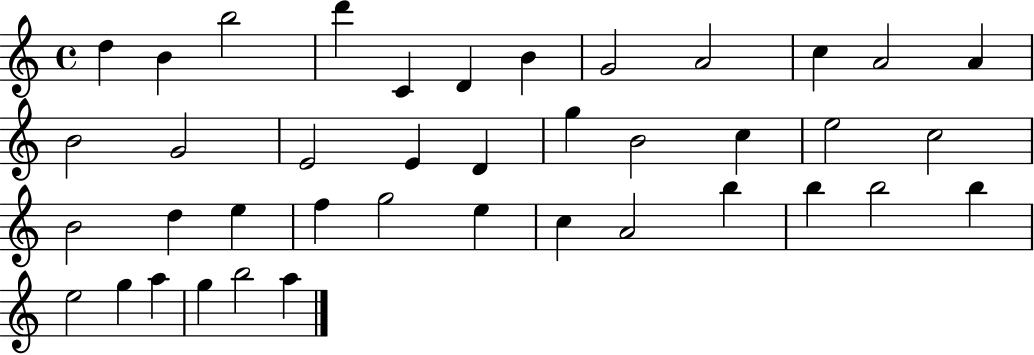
D5/q B4/q B5/h D6/q C4/q D4/q B4/q G4/h A4/h C5/q A4/h A4/q B4/h G4/h E4/h E4/q D4/q G5/q B4/h C5/q E5/h C5/h B4/h D5/q E5/q F5/q G5/h E5/q C5/q A4/h B5/q B5/q B5/h B5/q E5/h G5/q A5/q G5/q B5/h A5/q